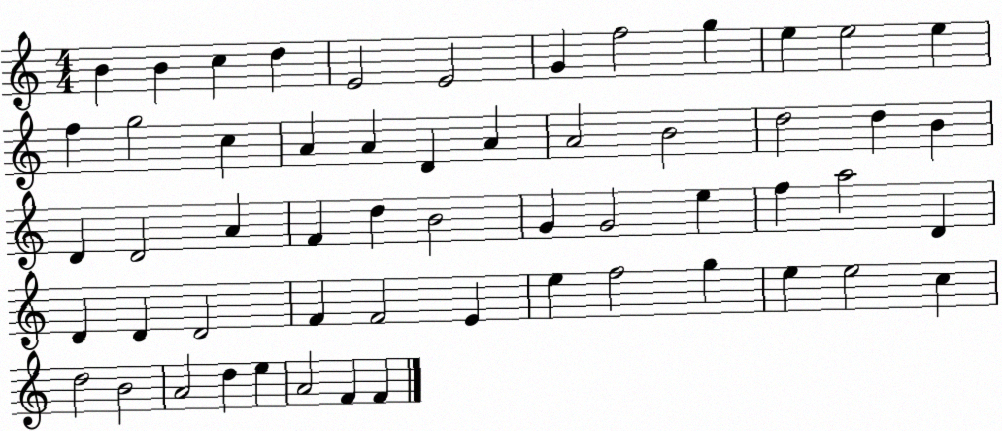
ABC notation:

X:1
T:
M:4/4
L:1/8
K:C
B2 B2 c2 d2 | E4 E4 | G2 f4 g2 | e2 e4 e2 |
f2 g4 c2 | A2 A2 D2 A2 | A4 B4 | d4 d2 B2 |
D2 D4 A2 | F2 d2 B4 | G2 G4 e2 | f2 a4 D2 |
D2 D2 D4 | F2 F4 E2 | e2 f4 g2 | e2 e4 c2 |
d4 B4 | A4 d2 e2 | A4 F2 F2 |]